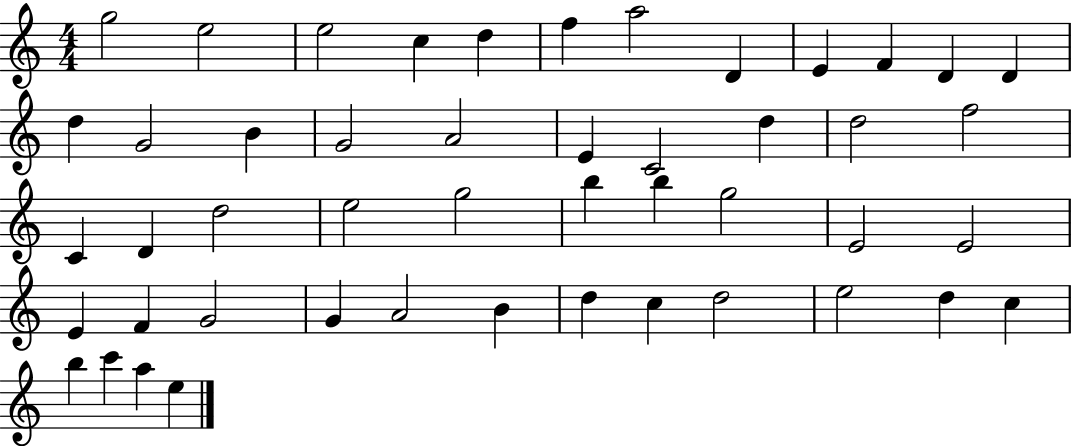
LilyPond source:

{
  \clef treble
  \numericTimeSignature
  \time 4/4
  \key c \major
  g''2 e''2 | e''2 c''4 d''4 | f''4 a''2 d'4 | e'4 f'4 d'4 d'4 | \break d''4 g'2 b'4 | g'2 a'2 | e'4 c'2 d''4 | d''2 f''2 | \break c'4 d'4 d''2 | e''2 g''2 | b''4 b''4 g''2 | e'2 e'2 | \break e'4 f'4 g'2 | g'4 a'2 b'4 | d''4 c''4 d''2 | e''2 d''4 c''4 | \break b''4 c'''4 a''4 e''4 | \bar "|."
}